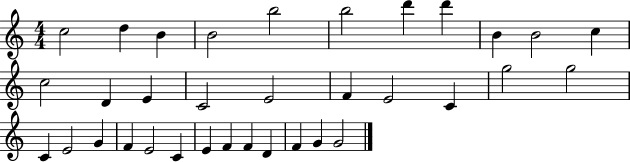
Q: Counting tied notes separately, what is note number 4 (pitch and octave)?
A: B4